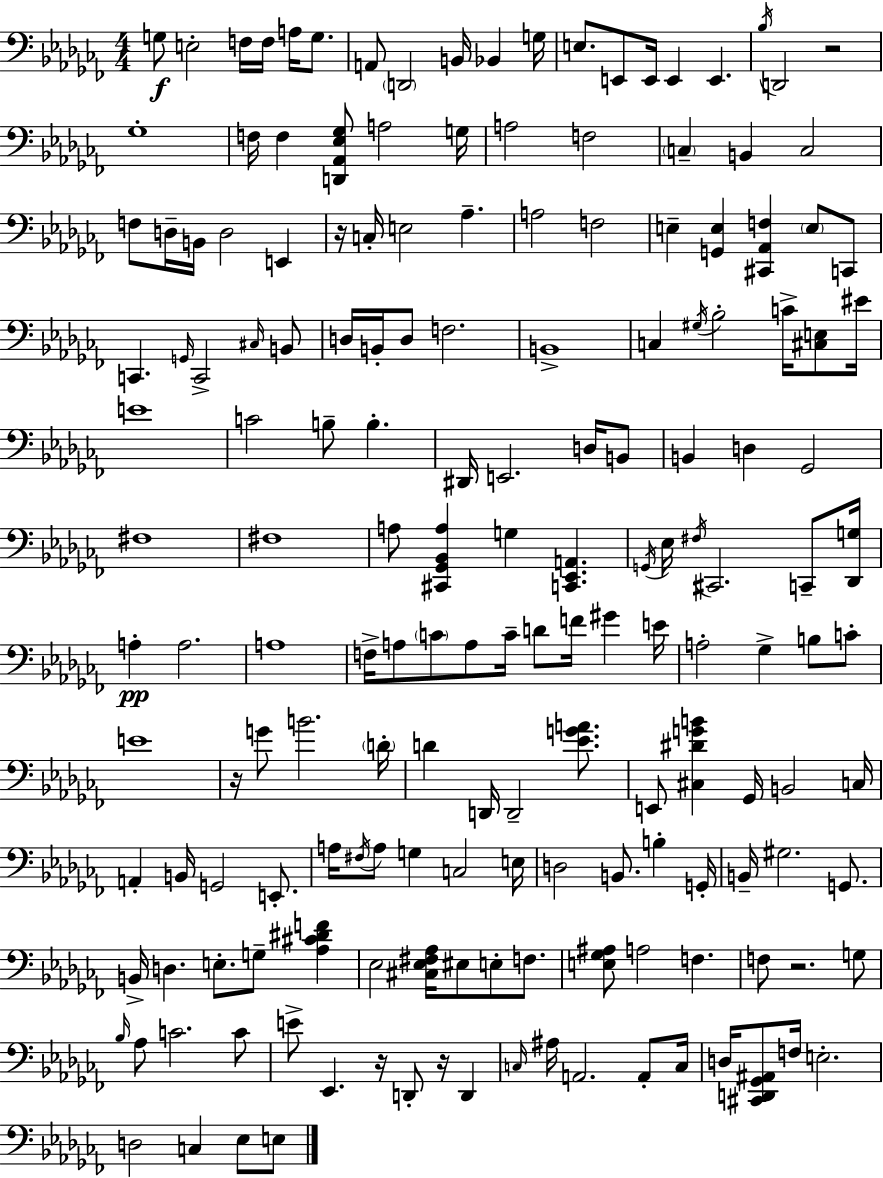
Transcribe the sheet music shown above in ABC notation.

X:1
T:
M:4/4
L:1/8
K:Abm clef=bass
!f!=G, .=E,4 =F,/2 =F,/2 =A,/2 =G,3/2 | =A,, =D,,4 =B,,/2 _B,,2 =G,/2 | =E,3/2 =E,, =E,,/2 =E,,2 =E,,3 | {/B,/2} =D,,4 z4 |
.G,8 | =F,/2 =F,2 [=D,,A,,E,G,] =A,4 =G,/2 | =A,4 =F,4 | !tenuto!=C,2 =B,,2 =C,4 |
=F, !tenuto!=D,/2 =B,,/2 =D,4 =E,,2 | z/2 .=C,/2 =E,4 !tenuto!A,3 | =A,4 =F,4 | !tenuto!=E,2 [=G,,=E,]2 [^C,,A,,=F,]2 =E, =C,, |
=C,,3 {=G,,/2} !accent!=C,,4 {^C,/2} =B,, | =D,/2 .=B,,/2 =D, =F,6 | !accent!=B,,8 | =C,2 {/^G,/2} .B,4 !accent!=C/2 [^C,=E,] ^E/2 |
=E8 | =C4 !tenuto!=B, .=B,3 | ^D,,/2 =E,,6 =D,/2 =B,, | =B,,2 =D,2 G,,4 |
^F,8 | ^F,8 | =A, [^C,,G,,B,,=A,]2 =G,2 [=C,,E,,=A,,]3 | {/=G,,/2} E,/2 {/^F,/2} ^C,,6 !tenuto!=C,, [D,,=G,]/2 |
!pp!.=A,2 =A,6 | =A,8 | !accent!=F,/2 =A, =C =A, !tenuto!=C/2 =D =F/2 ^G2 =E/2 | .=A,4 !accent!G,2 =B, .=C |
=E8 | z/2 =G =B6 .=D/2 | =D2 =D,,/2 !tenuto!=D,,4 [E=G=A]3/2 | =E,, [^C,^D=G=B]2 _G,,/2 =B,,4 =C,/2 |
.=A,,2 =B,,/2 =G,,4 .=E,,3/2 | =A,/2 {/^F,/2} =A, =G,2 =C,4 =E,/2 | =D,4 =B,,3/2 .=B,2 .=G,,/2 | !tenuto!=B,,/2 ^G,6 =G,,3/2 |
!accent!=B,,/2 =D,3 .=E,3/2 !tenuto!=G, [A,^C^D=F]2 | E,4 [^C,E,^F,A,]/2 ^E, .=E, =F,3/2 | [=E,G,^A,] =A,4 =F,3 | =F, z6 =G, |
{B,/2} A, =C6 =C | !accent!=E _E,,3 z/2 .=D,, z/2 =D,,2 | {=C,/2} ^A,/2 =A,,6 .=A,, =C,/2 | =D,/2 [^C,,=D,,G,,^A,,] =F,/2 .=E,6 |
=D,4 =C,2 E, =E, |]